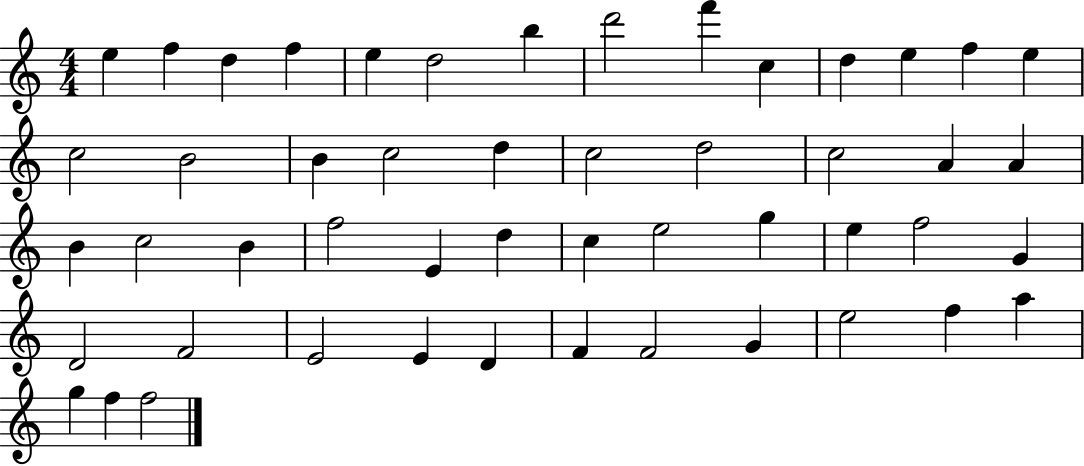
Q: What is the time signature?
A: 4/4